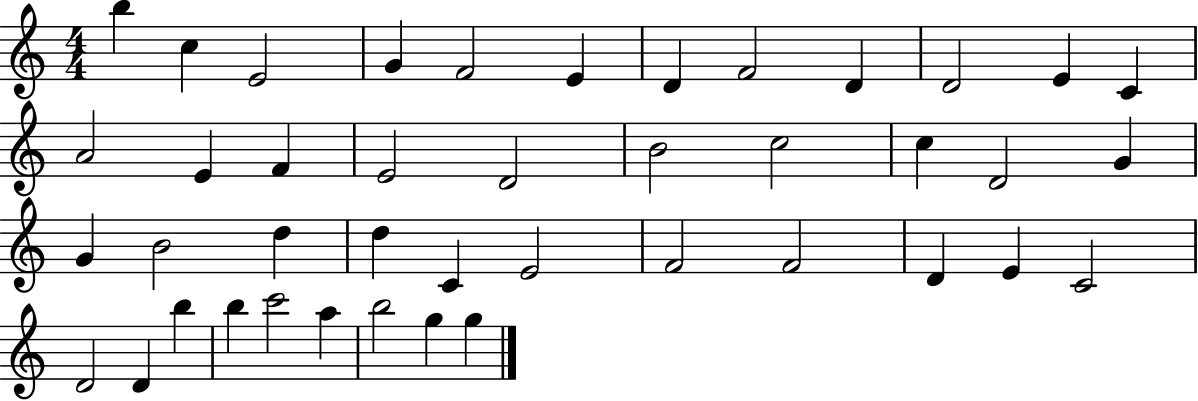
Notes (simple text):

B5/q C5/q E4/h G4/q F4/h E4/q D4/q F4/h D4/q D4/h E4/q C4/q A4/h E4/q F4/q E4/h D4/h B4/h C5/h C5/q D4/h G4/q G4/q B4/h D5/q D5/q C4/q E4/h F4/h F4/h D4/q E4/q C4/h D4/h D4/q B5/q B5/q C6/h A5/q B5/h G5/q G5/q